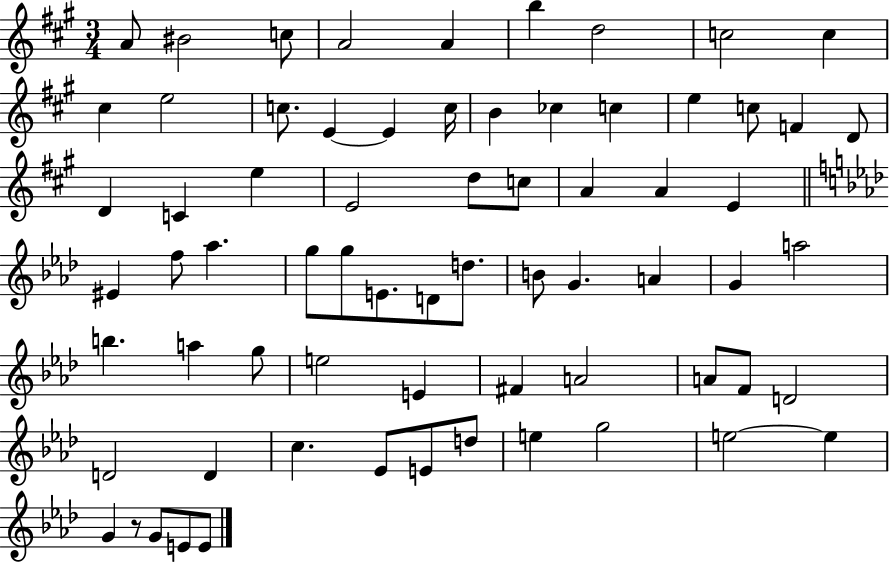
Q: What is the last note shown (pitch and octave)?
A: E4